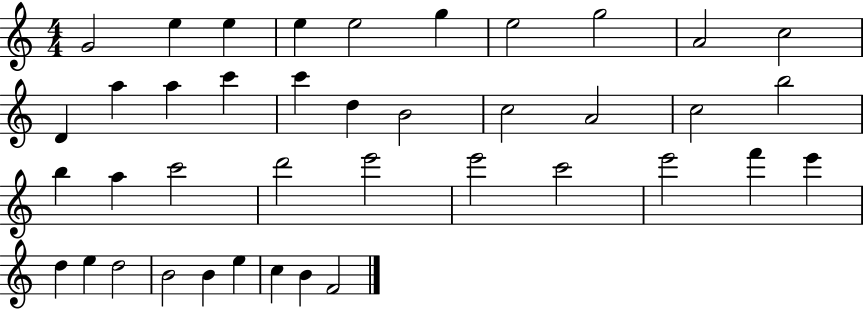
{
  \clef treble
  \numericTimeSignature
  \time 4/4
  \key c \major
  g'2 e''4 e''4 | e''4 e''2 g''4 | e''2 g''2 | a'2 c''2 | \break d'4 a''4 a''4 c'''4 | c'''4 d''4 b'2 | c''2 a'2 | c''2 b''2 | \break b''4 a''4 c'''2 | d'''2 e'''2 | e'''2 c'''2 | e'''2 f'''4 e'''4 | \break d''4 e''4 d''2 | b'2 b'4 e''4 | c''4 b'4 f'2 | \bar "|."
}